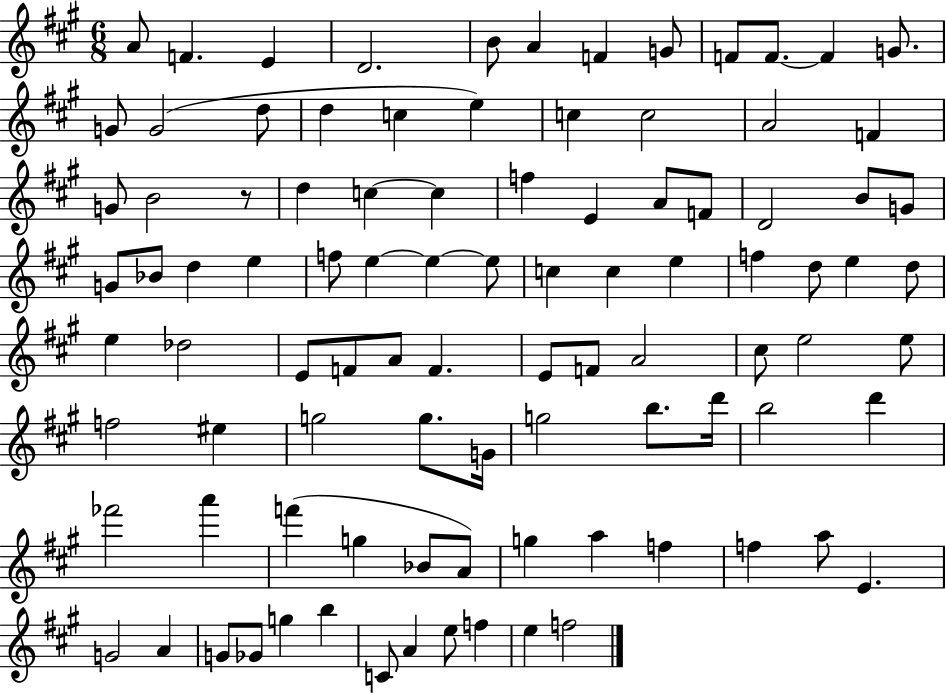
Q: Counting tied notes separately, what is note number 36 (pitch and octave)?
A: Bb4